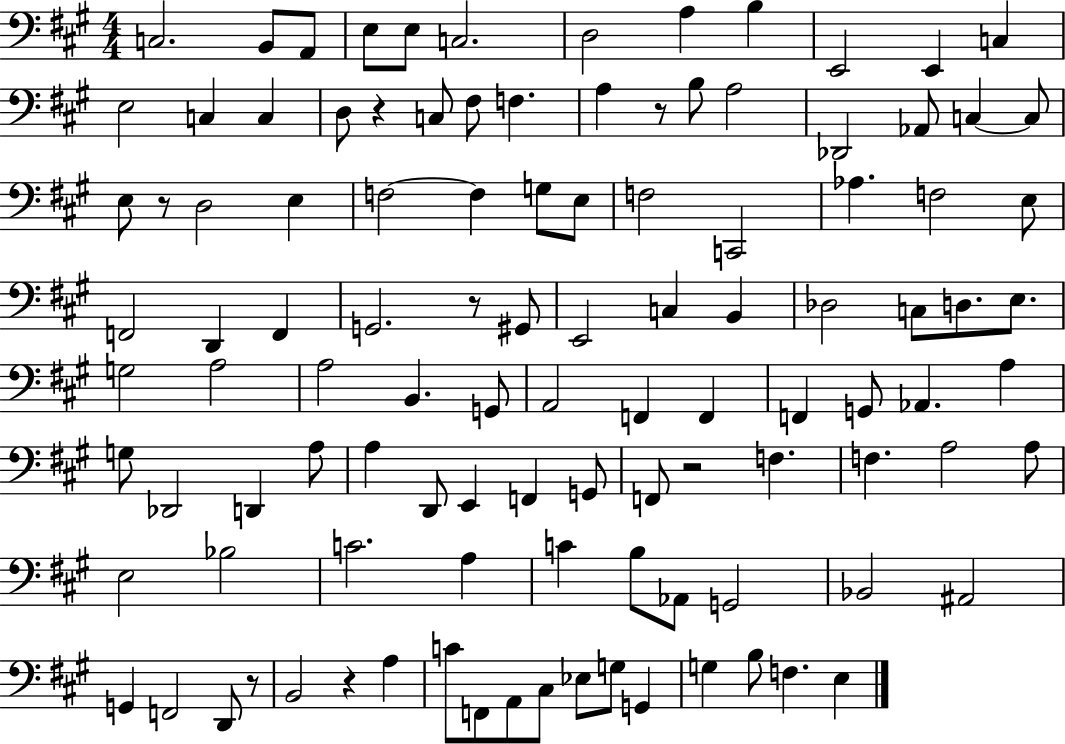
X:1
T:
M:4/4
L:1/8
K:A clef=bass
=C,6 B,, A,, | E, E, =C,6 | D,4 A,2 B,2 | E,,4 E,,2 =C,2 |
E,4 =C,2 =C,2 | D, z2 =C, F, =F,3 | A,2 z B, A,4 | _D,,4 _A,, =C,2- =C, |
E, z D,4 E,2 | =F,4- =F,2 =G, E, | =F,4 =C,,4 | _A,3 =F,4 E, |
=F,,4 D,,2 =F,,2 | =G,,6 z ^G,, | E,,4 =C,2 B,,2 | _D,4 =C, =D,3/2 E,3/2 |
=G,4 A,4 | A,4 B,,3 =G,, | A,,4 =F,,2 =F,,2 | =F,,2 =G,, _A,,3 =A,2 |
=G, _D,,4 =D,,2 A, | A,2 D,, E,,2 =F,,2 =G,, | =F,, z4 =F,3 | =F,3 A,4 A, |
E,4 _B,4 | =C6 A,2 | =C2 B, _A,, =G,,4 | _B,,4 ^A,,4 |
=G,,2 =F,,4 D,, z | B,,4 z2 A,2 | =C =F,, A,, ^C, _E, =G, =G,,2 | =G,2 B, =F,3 E,2 |]